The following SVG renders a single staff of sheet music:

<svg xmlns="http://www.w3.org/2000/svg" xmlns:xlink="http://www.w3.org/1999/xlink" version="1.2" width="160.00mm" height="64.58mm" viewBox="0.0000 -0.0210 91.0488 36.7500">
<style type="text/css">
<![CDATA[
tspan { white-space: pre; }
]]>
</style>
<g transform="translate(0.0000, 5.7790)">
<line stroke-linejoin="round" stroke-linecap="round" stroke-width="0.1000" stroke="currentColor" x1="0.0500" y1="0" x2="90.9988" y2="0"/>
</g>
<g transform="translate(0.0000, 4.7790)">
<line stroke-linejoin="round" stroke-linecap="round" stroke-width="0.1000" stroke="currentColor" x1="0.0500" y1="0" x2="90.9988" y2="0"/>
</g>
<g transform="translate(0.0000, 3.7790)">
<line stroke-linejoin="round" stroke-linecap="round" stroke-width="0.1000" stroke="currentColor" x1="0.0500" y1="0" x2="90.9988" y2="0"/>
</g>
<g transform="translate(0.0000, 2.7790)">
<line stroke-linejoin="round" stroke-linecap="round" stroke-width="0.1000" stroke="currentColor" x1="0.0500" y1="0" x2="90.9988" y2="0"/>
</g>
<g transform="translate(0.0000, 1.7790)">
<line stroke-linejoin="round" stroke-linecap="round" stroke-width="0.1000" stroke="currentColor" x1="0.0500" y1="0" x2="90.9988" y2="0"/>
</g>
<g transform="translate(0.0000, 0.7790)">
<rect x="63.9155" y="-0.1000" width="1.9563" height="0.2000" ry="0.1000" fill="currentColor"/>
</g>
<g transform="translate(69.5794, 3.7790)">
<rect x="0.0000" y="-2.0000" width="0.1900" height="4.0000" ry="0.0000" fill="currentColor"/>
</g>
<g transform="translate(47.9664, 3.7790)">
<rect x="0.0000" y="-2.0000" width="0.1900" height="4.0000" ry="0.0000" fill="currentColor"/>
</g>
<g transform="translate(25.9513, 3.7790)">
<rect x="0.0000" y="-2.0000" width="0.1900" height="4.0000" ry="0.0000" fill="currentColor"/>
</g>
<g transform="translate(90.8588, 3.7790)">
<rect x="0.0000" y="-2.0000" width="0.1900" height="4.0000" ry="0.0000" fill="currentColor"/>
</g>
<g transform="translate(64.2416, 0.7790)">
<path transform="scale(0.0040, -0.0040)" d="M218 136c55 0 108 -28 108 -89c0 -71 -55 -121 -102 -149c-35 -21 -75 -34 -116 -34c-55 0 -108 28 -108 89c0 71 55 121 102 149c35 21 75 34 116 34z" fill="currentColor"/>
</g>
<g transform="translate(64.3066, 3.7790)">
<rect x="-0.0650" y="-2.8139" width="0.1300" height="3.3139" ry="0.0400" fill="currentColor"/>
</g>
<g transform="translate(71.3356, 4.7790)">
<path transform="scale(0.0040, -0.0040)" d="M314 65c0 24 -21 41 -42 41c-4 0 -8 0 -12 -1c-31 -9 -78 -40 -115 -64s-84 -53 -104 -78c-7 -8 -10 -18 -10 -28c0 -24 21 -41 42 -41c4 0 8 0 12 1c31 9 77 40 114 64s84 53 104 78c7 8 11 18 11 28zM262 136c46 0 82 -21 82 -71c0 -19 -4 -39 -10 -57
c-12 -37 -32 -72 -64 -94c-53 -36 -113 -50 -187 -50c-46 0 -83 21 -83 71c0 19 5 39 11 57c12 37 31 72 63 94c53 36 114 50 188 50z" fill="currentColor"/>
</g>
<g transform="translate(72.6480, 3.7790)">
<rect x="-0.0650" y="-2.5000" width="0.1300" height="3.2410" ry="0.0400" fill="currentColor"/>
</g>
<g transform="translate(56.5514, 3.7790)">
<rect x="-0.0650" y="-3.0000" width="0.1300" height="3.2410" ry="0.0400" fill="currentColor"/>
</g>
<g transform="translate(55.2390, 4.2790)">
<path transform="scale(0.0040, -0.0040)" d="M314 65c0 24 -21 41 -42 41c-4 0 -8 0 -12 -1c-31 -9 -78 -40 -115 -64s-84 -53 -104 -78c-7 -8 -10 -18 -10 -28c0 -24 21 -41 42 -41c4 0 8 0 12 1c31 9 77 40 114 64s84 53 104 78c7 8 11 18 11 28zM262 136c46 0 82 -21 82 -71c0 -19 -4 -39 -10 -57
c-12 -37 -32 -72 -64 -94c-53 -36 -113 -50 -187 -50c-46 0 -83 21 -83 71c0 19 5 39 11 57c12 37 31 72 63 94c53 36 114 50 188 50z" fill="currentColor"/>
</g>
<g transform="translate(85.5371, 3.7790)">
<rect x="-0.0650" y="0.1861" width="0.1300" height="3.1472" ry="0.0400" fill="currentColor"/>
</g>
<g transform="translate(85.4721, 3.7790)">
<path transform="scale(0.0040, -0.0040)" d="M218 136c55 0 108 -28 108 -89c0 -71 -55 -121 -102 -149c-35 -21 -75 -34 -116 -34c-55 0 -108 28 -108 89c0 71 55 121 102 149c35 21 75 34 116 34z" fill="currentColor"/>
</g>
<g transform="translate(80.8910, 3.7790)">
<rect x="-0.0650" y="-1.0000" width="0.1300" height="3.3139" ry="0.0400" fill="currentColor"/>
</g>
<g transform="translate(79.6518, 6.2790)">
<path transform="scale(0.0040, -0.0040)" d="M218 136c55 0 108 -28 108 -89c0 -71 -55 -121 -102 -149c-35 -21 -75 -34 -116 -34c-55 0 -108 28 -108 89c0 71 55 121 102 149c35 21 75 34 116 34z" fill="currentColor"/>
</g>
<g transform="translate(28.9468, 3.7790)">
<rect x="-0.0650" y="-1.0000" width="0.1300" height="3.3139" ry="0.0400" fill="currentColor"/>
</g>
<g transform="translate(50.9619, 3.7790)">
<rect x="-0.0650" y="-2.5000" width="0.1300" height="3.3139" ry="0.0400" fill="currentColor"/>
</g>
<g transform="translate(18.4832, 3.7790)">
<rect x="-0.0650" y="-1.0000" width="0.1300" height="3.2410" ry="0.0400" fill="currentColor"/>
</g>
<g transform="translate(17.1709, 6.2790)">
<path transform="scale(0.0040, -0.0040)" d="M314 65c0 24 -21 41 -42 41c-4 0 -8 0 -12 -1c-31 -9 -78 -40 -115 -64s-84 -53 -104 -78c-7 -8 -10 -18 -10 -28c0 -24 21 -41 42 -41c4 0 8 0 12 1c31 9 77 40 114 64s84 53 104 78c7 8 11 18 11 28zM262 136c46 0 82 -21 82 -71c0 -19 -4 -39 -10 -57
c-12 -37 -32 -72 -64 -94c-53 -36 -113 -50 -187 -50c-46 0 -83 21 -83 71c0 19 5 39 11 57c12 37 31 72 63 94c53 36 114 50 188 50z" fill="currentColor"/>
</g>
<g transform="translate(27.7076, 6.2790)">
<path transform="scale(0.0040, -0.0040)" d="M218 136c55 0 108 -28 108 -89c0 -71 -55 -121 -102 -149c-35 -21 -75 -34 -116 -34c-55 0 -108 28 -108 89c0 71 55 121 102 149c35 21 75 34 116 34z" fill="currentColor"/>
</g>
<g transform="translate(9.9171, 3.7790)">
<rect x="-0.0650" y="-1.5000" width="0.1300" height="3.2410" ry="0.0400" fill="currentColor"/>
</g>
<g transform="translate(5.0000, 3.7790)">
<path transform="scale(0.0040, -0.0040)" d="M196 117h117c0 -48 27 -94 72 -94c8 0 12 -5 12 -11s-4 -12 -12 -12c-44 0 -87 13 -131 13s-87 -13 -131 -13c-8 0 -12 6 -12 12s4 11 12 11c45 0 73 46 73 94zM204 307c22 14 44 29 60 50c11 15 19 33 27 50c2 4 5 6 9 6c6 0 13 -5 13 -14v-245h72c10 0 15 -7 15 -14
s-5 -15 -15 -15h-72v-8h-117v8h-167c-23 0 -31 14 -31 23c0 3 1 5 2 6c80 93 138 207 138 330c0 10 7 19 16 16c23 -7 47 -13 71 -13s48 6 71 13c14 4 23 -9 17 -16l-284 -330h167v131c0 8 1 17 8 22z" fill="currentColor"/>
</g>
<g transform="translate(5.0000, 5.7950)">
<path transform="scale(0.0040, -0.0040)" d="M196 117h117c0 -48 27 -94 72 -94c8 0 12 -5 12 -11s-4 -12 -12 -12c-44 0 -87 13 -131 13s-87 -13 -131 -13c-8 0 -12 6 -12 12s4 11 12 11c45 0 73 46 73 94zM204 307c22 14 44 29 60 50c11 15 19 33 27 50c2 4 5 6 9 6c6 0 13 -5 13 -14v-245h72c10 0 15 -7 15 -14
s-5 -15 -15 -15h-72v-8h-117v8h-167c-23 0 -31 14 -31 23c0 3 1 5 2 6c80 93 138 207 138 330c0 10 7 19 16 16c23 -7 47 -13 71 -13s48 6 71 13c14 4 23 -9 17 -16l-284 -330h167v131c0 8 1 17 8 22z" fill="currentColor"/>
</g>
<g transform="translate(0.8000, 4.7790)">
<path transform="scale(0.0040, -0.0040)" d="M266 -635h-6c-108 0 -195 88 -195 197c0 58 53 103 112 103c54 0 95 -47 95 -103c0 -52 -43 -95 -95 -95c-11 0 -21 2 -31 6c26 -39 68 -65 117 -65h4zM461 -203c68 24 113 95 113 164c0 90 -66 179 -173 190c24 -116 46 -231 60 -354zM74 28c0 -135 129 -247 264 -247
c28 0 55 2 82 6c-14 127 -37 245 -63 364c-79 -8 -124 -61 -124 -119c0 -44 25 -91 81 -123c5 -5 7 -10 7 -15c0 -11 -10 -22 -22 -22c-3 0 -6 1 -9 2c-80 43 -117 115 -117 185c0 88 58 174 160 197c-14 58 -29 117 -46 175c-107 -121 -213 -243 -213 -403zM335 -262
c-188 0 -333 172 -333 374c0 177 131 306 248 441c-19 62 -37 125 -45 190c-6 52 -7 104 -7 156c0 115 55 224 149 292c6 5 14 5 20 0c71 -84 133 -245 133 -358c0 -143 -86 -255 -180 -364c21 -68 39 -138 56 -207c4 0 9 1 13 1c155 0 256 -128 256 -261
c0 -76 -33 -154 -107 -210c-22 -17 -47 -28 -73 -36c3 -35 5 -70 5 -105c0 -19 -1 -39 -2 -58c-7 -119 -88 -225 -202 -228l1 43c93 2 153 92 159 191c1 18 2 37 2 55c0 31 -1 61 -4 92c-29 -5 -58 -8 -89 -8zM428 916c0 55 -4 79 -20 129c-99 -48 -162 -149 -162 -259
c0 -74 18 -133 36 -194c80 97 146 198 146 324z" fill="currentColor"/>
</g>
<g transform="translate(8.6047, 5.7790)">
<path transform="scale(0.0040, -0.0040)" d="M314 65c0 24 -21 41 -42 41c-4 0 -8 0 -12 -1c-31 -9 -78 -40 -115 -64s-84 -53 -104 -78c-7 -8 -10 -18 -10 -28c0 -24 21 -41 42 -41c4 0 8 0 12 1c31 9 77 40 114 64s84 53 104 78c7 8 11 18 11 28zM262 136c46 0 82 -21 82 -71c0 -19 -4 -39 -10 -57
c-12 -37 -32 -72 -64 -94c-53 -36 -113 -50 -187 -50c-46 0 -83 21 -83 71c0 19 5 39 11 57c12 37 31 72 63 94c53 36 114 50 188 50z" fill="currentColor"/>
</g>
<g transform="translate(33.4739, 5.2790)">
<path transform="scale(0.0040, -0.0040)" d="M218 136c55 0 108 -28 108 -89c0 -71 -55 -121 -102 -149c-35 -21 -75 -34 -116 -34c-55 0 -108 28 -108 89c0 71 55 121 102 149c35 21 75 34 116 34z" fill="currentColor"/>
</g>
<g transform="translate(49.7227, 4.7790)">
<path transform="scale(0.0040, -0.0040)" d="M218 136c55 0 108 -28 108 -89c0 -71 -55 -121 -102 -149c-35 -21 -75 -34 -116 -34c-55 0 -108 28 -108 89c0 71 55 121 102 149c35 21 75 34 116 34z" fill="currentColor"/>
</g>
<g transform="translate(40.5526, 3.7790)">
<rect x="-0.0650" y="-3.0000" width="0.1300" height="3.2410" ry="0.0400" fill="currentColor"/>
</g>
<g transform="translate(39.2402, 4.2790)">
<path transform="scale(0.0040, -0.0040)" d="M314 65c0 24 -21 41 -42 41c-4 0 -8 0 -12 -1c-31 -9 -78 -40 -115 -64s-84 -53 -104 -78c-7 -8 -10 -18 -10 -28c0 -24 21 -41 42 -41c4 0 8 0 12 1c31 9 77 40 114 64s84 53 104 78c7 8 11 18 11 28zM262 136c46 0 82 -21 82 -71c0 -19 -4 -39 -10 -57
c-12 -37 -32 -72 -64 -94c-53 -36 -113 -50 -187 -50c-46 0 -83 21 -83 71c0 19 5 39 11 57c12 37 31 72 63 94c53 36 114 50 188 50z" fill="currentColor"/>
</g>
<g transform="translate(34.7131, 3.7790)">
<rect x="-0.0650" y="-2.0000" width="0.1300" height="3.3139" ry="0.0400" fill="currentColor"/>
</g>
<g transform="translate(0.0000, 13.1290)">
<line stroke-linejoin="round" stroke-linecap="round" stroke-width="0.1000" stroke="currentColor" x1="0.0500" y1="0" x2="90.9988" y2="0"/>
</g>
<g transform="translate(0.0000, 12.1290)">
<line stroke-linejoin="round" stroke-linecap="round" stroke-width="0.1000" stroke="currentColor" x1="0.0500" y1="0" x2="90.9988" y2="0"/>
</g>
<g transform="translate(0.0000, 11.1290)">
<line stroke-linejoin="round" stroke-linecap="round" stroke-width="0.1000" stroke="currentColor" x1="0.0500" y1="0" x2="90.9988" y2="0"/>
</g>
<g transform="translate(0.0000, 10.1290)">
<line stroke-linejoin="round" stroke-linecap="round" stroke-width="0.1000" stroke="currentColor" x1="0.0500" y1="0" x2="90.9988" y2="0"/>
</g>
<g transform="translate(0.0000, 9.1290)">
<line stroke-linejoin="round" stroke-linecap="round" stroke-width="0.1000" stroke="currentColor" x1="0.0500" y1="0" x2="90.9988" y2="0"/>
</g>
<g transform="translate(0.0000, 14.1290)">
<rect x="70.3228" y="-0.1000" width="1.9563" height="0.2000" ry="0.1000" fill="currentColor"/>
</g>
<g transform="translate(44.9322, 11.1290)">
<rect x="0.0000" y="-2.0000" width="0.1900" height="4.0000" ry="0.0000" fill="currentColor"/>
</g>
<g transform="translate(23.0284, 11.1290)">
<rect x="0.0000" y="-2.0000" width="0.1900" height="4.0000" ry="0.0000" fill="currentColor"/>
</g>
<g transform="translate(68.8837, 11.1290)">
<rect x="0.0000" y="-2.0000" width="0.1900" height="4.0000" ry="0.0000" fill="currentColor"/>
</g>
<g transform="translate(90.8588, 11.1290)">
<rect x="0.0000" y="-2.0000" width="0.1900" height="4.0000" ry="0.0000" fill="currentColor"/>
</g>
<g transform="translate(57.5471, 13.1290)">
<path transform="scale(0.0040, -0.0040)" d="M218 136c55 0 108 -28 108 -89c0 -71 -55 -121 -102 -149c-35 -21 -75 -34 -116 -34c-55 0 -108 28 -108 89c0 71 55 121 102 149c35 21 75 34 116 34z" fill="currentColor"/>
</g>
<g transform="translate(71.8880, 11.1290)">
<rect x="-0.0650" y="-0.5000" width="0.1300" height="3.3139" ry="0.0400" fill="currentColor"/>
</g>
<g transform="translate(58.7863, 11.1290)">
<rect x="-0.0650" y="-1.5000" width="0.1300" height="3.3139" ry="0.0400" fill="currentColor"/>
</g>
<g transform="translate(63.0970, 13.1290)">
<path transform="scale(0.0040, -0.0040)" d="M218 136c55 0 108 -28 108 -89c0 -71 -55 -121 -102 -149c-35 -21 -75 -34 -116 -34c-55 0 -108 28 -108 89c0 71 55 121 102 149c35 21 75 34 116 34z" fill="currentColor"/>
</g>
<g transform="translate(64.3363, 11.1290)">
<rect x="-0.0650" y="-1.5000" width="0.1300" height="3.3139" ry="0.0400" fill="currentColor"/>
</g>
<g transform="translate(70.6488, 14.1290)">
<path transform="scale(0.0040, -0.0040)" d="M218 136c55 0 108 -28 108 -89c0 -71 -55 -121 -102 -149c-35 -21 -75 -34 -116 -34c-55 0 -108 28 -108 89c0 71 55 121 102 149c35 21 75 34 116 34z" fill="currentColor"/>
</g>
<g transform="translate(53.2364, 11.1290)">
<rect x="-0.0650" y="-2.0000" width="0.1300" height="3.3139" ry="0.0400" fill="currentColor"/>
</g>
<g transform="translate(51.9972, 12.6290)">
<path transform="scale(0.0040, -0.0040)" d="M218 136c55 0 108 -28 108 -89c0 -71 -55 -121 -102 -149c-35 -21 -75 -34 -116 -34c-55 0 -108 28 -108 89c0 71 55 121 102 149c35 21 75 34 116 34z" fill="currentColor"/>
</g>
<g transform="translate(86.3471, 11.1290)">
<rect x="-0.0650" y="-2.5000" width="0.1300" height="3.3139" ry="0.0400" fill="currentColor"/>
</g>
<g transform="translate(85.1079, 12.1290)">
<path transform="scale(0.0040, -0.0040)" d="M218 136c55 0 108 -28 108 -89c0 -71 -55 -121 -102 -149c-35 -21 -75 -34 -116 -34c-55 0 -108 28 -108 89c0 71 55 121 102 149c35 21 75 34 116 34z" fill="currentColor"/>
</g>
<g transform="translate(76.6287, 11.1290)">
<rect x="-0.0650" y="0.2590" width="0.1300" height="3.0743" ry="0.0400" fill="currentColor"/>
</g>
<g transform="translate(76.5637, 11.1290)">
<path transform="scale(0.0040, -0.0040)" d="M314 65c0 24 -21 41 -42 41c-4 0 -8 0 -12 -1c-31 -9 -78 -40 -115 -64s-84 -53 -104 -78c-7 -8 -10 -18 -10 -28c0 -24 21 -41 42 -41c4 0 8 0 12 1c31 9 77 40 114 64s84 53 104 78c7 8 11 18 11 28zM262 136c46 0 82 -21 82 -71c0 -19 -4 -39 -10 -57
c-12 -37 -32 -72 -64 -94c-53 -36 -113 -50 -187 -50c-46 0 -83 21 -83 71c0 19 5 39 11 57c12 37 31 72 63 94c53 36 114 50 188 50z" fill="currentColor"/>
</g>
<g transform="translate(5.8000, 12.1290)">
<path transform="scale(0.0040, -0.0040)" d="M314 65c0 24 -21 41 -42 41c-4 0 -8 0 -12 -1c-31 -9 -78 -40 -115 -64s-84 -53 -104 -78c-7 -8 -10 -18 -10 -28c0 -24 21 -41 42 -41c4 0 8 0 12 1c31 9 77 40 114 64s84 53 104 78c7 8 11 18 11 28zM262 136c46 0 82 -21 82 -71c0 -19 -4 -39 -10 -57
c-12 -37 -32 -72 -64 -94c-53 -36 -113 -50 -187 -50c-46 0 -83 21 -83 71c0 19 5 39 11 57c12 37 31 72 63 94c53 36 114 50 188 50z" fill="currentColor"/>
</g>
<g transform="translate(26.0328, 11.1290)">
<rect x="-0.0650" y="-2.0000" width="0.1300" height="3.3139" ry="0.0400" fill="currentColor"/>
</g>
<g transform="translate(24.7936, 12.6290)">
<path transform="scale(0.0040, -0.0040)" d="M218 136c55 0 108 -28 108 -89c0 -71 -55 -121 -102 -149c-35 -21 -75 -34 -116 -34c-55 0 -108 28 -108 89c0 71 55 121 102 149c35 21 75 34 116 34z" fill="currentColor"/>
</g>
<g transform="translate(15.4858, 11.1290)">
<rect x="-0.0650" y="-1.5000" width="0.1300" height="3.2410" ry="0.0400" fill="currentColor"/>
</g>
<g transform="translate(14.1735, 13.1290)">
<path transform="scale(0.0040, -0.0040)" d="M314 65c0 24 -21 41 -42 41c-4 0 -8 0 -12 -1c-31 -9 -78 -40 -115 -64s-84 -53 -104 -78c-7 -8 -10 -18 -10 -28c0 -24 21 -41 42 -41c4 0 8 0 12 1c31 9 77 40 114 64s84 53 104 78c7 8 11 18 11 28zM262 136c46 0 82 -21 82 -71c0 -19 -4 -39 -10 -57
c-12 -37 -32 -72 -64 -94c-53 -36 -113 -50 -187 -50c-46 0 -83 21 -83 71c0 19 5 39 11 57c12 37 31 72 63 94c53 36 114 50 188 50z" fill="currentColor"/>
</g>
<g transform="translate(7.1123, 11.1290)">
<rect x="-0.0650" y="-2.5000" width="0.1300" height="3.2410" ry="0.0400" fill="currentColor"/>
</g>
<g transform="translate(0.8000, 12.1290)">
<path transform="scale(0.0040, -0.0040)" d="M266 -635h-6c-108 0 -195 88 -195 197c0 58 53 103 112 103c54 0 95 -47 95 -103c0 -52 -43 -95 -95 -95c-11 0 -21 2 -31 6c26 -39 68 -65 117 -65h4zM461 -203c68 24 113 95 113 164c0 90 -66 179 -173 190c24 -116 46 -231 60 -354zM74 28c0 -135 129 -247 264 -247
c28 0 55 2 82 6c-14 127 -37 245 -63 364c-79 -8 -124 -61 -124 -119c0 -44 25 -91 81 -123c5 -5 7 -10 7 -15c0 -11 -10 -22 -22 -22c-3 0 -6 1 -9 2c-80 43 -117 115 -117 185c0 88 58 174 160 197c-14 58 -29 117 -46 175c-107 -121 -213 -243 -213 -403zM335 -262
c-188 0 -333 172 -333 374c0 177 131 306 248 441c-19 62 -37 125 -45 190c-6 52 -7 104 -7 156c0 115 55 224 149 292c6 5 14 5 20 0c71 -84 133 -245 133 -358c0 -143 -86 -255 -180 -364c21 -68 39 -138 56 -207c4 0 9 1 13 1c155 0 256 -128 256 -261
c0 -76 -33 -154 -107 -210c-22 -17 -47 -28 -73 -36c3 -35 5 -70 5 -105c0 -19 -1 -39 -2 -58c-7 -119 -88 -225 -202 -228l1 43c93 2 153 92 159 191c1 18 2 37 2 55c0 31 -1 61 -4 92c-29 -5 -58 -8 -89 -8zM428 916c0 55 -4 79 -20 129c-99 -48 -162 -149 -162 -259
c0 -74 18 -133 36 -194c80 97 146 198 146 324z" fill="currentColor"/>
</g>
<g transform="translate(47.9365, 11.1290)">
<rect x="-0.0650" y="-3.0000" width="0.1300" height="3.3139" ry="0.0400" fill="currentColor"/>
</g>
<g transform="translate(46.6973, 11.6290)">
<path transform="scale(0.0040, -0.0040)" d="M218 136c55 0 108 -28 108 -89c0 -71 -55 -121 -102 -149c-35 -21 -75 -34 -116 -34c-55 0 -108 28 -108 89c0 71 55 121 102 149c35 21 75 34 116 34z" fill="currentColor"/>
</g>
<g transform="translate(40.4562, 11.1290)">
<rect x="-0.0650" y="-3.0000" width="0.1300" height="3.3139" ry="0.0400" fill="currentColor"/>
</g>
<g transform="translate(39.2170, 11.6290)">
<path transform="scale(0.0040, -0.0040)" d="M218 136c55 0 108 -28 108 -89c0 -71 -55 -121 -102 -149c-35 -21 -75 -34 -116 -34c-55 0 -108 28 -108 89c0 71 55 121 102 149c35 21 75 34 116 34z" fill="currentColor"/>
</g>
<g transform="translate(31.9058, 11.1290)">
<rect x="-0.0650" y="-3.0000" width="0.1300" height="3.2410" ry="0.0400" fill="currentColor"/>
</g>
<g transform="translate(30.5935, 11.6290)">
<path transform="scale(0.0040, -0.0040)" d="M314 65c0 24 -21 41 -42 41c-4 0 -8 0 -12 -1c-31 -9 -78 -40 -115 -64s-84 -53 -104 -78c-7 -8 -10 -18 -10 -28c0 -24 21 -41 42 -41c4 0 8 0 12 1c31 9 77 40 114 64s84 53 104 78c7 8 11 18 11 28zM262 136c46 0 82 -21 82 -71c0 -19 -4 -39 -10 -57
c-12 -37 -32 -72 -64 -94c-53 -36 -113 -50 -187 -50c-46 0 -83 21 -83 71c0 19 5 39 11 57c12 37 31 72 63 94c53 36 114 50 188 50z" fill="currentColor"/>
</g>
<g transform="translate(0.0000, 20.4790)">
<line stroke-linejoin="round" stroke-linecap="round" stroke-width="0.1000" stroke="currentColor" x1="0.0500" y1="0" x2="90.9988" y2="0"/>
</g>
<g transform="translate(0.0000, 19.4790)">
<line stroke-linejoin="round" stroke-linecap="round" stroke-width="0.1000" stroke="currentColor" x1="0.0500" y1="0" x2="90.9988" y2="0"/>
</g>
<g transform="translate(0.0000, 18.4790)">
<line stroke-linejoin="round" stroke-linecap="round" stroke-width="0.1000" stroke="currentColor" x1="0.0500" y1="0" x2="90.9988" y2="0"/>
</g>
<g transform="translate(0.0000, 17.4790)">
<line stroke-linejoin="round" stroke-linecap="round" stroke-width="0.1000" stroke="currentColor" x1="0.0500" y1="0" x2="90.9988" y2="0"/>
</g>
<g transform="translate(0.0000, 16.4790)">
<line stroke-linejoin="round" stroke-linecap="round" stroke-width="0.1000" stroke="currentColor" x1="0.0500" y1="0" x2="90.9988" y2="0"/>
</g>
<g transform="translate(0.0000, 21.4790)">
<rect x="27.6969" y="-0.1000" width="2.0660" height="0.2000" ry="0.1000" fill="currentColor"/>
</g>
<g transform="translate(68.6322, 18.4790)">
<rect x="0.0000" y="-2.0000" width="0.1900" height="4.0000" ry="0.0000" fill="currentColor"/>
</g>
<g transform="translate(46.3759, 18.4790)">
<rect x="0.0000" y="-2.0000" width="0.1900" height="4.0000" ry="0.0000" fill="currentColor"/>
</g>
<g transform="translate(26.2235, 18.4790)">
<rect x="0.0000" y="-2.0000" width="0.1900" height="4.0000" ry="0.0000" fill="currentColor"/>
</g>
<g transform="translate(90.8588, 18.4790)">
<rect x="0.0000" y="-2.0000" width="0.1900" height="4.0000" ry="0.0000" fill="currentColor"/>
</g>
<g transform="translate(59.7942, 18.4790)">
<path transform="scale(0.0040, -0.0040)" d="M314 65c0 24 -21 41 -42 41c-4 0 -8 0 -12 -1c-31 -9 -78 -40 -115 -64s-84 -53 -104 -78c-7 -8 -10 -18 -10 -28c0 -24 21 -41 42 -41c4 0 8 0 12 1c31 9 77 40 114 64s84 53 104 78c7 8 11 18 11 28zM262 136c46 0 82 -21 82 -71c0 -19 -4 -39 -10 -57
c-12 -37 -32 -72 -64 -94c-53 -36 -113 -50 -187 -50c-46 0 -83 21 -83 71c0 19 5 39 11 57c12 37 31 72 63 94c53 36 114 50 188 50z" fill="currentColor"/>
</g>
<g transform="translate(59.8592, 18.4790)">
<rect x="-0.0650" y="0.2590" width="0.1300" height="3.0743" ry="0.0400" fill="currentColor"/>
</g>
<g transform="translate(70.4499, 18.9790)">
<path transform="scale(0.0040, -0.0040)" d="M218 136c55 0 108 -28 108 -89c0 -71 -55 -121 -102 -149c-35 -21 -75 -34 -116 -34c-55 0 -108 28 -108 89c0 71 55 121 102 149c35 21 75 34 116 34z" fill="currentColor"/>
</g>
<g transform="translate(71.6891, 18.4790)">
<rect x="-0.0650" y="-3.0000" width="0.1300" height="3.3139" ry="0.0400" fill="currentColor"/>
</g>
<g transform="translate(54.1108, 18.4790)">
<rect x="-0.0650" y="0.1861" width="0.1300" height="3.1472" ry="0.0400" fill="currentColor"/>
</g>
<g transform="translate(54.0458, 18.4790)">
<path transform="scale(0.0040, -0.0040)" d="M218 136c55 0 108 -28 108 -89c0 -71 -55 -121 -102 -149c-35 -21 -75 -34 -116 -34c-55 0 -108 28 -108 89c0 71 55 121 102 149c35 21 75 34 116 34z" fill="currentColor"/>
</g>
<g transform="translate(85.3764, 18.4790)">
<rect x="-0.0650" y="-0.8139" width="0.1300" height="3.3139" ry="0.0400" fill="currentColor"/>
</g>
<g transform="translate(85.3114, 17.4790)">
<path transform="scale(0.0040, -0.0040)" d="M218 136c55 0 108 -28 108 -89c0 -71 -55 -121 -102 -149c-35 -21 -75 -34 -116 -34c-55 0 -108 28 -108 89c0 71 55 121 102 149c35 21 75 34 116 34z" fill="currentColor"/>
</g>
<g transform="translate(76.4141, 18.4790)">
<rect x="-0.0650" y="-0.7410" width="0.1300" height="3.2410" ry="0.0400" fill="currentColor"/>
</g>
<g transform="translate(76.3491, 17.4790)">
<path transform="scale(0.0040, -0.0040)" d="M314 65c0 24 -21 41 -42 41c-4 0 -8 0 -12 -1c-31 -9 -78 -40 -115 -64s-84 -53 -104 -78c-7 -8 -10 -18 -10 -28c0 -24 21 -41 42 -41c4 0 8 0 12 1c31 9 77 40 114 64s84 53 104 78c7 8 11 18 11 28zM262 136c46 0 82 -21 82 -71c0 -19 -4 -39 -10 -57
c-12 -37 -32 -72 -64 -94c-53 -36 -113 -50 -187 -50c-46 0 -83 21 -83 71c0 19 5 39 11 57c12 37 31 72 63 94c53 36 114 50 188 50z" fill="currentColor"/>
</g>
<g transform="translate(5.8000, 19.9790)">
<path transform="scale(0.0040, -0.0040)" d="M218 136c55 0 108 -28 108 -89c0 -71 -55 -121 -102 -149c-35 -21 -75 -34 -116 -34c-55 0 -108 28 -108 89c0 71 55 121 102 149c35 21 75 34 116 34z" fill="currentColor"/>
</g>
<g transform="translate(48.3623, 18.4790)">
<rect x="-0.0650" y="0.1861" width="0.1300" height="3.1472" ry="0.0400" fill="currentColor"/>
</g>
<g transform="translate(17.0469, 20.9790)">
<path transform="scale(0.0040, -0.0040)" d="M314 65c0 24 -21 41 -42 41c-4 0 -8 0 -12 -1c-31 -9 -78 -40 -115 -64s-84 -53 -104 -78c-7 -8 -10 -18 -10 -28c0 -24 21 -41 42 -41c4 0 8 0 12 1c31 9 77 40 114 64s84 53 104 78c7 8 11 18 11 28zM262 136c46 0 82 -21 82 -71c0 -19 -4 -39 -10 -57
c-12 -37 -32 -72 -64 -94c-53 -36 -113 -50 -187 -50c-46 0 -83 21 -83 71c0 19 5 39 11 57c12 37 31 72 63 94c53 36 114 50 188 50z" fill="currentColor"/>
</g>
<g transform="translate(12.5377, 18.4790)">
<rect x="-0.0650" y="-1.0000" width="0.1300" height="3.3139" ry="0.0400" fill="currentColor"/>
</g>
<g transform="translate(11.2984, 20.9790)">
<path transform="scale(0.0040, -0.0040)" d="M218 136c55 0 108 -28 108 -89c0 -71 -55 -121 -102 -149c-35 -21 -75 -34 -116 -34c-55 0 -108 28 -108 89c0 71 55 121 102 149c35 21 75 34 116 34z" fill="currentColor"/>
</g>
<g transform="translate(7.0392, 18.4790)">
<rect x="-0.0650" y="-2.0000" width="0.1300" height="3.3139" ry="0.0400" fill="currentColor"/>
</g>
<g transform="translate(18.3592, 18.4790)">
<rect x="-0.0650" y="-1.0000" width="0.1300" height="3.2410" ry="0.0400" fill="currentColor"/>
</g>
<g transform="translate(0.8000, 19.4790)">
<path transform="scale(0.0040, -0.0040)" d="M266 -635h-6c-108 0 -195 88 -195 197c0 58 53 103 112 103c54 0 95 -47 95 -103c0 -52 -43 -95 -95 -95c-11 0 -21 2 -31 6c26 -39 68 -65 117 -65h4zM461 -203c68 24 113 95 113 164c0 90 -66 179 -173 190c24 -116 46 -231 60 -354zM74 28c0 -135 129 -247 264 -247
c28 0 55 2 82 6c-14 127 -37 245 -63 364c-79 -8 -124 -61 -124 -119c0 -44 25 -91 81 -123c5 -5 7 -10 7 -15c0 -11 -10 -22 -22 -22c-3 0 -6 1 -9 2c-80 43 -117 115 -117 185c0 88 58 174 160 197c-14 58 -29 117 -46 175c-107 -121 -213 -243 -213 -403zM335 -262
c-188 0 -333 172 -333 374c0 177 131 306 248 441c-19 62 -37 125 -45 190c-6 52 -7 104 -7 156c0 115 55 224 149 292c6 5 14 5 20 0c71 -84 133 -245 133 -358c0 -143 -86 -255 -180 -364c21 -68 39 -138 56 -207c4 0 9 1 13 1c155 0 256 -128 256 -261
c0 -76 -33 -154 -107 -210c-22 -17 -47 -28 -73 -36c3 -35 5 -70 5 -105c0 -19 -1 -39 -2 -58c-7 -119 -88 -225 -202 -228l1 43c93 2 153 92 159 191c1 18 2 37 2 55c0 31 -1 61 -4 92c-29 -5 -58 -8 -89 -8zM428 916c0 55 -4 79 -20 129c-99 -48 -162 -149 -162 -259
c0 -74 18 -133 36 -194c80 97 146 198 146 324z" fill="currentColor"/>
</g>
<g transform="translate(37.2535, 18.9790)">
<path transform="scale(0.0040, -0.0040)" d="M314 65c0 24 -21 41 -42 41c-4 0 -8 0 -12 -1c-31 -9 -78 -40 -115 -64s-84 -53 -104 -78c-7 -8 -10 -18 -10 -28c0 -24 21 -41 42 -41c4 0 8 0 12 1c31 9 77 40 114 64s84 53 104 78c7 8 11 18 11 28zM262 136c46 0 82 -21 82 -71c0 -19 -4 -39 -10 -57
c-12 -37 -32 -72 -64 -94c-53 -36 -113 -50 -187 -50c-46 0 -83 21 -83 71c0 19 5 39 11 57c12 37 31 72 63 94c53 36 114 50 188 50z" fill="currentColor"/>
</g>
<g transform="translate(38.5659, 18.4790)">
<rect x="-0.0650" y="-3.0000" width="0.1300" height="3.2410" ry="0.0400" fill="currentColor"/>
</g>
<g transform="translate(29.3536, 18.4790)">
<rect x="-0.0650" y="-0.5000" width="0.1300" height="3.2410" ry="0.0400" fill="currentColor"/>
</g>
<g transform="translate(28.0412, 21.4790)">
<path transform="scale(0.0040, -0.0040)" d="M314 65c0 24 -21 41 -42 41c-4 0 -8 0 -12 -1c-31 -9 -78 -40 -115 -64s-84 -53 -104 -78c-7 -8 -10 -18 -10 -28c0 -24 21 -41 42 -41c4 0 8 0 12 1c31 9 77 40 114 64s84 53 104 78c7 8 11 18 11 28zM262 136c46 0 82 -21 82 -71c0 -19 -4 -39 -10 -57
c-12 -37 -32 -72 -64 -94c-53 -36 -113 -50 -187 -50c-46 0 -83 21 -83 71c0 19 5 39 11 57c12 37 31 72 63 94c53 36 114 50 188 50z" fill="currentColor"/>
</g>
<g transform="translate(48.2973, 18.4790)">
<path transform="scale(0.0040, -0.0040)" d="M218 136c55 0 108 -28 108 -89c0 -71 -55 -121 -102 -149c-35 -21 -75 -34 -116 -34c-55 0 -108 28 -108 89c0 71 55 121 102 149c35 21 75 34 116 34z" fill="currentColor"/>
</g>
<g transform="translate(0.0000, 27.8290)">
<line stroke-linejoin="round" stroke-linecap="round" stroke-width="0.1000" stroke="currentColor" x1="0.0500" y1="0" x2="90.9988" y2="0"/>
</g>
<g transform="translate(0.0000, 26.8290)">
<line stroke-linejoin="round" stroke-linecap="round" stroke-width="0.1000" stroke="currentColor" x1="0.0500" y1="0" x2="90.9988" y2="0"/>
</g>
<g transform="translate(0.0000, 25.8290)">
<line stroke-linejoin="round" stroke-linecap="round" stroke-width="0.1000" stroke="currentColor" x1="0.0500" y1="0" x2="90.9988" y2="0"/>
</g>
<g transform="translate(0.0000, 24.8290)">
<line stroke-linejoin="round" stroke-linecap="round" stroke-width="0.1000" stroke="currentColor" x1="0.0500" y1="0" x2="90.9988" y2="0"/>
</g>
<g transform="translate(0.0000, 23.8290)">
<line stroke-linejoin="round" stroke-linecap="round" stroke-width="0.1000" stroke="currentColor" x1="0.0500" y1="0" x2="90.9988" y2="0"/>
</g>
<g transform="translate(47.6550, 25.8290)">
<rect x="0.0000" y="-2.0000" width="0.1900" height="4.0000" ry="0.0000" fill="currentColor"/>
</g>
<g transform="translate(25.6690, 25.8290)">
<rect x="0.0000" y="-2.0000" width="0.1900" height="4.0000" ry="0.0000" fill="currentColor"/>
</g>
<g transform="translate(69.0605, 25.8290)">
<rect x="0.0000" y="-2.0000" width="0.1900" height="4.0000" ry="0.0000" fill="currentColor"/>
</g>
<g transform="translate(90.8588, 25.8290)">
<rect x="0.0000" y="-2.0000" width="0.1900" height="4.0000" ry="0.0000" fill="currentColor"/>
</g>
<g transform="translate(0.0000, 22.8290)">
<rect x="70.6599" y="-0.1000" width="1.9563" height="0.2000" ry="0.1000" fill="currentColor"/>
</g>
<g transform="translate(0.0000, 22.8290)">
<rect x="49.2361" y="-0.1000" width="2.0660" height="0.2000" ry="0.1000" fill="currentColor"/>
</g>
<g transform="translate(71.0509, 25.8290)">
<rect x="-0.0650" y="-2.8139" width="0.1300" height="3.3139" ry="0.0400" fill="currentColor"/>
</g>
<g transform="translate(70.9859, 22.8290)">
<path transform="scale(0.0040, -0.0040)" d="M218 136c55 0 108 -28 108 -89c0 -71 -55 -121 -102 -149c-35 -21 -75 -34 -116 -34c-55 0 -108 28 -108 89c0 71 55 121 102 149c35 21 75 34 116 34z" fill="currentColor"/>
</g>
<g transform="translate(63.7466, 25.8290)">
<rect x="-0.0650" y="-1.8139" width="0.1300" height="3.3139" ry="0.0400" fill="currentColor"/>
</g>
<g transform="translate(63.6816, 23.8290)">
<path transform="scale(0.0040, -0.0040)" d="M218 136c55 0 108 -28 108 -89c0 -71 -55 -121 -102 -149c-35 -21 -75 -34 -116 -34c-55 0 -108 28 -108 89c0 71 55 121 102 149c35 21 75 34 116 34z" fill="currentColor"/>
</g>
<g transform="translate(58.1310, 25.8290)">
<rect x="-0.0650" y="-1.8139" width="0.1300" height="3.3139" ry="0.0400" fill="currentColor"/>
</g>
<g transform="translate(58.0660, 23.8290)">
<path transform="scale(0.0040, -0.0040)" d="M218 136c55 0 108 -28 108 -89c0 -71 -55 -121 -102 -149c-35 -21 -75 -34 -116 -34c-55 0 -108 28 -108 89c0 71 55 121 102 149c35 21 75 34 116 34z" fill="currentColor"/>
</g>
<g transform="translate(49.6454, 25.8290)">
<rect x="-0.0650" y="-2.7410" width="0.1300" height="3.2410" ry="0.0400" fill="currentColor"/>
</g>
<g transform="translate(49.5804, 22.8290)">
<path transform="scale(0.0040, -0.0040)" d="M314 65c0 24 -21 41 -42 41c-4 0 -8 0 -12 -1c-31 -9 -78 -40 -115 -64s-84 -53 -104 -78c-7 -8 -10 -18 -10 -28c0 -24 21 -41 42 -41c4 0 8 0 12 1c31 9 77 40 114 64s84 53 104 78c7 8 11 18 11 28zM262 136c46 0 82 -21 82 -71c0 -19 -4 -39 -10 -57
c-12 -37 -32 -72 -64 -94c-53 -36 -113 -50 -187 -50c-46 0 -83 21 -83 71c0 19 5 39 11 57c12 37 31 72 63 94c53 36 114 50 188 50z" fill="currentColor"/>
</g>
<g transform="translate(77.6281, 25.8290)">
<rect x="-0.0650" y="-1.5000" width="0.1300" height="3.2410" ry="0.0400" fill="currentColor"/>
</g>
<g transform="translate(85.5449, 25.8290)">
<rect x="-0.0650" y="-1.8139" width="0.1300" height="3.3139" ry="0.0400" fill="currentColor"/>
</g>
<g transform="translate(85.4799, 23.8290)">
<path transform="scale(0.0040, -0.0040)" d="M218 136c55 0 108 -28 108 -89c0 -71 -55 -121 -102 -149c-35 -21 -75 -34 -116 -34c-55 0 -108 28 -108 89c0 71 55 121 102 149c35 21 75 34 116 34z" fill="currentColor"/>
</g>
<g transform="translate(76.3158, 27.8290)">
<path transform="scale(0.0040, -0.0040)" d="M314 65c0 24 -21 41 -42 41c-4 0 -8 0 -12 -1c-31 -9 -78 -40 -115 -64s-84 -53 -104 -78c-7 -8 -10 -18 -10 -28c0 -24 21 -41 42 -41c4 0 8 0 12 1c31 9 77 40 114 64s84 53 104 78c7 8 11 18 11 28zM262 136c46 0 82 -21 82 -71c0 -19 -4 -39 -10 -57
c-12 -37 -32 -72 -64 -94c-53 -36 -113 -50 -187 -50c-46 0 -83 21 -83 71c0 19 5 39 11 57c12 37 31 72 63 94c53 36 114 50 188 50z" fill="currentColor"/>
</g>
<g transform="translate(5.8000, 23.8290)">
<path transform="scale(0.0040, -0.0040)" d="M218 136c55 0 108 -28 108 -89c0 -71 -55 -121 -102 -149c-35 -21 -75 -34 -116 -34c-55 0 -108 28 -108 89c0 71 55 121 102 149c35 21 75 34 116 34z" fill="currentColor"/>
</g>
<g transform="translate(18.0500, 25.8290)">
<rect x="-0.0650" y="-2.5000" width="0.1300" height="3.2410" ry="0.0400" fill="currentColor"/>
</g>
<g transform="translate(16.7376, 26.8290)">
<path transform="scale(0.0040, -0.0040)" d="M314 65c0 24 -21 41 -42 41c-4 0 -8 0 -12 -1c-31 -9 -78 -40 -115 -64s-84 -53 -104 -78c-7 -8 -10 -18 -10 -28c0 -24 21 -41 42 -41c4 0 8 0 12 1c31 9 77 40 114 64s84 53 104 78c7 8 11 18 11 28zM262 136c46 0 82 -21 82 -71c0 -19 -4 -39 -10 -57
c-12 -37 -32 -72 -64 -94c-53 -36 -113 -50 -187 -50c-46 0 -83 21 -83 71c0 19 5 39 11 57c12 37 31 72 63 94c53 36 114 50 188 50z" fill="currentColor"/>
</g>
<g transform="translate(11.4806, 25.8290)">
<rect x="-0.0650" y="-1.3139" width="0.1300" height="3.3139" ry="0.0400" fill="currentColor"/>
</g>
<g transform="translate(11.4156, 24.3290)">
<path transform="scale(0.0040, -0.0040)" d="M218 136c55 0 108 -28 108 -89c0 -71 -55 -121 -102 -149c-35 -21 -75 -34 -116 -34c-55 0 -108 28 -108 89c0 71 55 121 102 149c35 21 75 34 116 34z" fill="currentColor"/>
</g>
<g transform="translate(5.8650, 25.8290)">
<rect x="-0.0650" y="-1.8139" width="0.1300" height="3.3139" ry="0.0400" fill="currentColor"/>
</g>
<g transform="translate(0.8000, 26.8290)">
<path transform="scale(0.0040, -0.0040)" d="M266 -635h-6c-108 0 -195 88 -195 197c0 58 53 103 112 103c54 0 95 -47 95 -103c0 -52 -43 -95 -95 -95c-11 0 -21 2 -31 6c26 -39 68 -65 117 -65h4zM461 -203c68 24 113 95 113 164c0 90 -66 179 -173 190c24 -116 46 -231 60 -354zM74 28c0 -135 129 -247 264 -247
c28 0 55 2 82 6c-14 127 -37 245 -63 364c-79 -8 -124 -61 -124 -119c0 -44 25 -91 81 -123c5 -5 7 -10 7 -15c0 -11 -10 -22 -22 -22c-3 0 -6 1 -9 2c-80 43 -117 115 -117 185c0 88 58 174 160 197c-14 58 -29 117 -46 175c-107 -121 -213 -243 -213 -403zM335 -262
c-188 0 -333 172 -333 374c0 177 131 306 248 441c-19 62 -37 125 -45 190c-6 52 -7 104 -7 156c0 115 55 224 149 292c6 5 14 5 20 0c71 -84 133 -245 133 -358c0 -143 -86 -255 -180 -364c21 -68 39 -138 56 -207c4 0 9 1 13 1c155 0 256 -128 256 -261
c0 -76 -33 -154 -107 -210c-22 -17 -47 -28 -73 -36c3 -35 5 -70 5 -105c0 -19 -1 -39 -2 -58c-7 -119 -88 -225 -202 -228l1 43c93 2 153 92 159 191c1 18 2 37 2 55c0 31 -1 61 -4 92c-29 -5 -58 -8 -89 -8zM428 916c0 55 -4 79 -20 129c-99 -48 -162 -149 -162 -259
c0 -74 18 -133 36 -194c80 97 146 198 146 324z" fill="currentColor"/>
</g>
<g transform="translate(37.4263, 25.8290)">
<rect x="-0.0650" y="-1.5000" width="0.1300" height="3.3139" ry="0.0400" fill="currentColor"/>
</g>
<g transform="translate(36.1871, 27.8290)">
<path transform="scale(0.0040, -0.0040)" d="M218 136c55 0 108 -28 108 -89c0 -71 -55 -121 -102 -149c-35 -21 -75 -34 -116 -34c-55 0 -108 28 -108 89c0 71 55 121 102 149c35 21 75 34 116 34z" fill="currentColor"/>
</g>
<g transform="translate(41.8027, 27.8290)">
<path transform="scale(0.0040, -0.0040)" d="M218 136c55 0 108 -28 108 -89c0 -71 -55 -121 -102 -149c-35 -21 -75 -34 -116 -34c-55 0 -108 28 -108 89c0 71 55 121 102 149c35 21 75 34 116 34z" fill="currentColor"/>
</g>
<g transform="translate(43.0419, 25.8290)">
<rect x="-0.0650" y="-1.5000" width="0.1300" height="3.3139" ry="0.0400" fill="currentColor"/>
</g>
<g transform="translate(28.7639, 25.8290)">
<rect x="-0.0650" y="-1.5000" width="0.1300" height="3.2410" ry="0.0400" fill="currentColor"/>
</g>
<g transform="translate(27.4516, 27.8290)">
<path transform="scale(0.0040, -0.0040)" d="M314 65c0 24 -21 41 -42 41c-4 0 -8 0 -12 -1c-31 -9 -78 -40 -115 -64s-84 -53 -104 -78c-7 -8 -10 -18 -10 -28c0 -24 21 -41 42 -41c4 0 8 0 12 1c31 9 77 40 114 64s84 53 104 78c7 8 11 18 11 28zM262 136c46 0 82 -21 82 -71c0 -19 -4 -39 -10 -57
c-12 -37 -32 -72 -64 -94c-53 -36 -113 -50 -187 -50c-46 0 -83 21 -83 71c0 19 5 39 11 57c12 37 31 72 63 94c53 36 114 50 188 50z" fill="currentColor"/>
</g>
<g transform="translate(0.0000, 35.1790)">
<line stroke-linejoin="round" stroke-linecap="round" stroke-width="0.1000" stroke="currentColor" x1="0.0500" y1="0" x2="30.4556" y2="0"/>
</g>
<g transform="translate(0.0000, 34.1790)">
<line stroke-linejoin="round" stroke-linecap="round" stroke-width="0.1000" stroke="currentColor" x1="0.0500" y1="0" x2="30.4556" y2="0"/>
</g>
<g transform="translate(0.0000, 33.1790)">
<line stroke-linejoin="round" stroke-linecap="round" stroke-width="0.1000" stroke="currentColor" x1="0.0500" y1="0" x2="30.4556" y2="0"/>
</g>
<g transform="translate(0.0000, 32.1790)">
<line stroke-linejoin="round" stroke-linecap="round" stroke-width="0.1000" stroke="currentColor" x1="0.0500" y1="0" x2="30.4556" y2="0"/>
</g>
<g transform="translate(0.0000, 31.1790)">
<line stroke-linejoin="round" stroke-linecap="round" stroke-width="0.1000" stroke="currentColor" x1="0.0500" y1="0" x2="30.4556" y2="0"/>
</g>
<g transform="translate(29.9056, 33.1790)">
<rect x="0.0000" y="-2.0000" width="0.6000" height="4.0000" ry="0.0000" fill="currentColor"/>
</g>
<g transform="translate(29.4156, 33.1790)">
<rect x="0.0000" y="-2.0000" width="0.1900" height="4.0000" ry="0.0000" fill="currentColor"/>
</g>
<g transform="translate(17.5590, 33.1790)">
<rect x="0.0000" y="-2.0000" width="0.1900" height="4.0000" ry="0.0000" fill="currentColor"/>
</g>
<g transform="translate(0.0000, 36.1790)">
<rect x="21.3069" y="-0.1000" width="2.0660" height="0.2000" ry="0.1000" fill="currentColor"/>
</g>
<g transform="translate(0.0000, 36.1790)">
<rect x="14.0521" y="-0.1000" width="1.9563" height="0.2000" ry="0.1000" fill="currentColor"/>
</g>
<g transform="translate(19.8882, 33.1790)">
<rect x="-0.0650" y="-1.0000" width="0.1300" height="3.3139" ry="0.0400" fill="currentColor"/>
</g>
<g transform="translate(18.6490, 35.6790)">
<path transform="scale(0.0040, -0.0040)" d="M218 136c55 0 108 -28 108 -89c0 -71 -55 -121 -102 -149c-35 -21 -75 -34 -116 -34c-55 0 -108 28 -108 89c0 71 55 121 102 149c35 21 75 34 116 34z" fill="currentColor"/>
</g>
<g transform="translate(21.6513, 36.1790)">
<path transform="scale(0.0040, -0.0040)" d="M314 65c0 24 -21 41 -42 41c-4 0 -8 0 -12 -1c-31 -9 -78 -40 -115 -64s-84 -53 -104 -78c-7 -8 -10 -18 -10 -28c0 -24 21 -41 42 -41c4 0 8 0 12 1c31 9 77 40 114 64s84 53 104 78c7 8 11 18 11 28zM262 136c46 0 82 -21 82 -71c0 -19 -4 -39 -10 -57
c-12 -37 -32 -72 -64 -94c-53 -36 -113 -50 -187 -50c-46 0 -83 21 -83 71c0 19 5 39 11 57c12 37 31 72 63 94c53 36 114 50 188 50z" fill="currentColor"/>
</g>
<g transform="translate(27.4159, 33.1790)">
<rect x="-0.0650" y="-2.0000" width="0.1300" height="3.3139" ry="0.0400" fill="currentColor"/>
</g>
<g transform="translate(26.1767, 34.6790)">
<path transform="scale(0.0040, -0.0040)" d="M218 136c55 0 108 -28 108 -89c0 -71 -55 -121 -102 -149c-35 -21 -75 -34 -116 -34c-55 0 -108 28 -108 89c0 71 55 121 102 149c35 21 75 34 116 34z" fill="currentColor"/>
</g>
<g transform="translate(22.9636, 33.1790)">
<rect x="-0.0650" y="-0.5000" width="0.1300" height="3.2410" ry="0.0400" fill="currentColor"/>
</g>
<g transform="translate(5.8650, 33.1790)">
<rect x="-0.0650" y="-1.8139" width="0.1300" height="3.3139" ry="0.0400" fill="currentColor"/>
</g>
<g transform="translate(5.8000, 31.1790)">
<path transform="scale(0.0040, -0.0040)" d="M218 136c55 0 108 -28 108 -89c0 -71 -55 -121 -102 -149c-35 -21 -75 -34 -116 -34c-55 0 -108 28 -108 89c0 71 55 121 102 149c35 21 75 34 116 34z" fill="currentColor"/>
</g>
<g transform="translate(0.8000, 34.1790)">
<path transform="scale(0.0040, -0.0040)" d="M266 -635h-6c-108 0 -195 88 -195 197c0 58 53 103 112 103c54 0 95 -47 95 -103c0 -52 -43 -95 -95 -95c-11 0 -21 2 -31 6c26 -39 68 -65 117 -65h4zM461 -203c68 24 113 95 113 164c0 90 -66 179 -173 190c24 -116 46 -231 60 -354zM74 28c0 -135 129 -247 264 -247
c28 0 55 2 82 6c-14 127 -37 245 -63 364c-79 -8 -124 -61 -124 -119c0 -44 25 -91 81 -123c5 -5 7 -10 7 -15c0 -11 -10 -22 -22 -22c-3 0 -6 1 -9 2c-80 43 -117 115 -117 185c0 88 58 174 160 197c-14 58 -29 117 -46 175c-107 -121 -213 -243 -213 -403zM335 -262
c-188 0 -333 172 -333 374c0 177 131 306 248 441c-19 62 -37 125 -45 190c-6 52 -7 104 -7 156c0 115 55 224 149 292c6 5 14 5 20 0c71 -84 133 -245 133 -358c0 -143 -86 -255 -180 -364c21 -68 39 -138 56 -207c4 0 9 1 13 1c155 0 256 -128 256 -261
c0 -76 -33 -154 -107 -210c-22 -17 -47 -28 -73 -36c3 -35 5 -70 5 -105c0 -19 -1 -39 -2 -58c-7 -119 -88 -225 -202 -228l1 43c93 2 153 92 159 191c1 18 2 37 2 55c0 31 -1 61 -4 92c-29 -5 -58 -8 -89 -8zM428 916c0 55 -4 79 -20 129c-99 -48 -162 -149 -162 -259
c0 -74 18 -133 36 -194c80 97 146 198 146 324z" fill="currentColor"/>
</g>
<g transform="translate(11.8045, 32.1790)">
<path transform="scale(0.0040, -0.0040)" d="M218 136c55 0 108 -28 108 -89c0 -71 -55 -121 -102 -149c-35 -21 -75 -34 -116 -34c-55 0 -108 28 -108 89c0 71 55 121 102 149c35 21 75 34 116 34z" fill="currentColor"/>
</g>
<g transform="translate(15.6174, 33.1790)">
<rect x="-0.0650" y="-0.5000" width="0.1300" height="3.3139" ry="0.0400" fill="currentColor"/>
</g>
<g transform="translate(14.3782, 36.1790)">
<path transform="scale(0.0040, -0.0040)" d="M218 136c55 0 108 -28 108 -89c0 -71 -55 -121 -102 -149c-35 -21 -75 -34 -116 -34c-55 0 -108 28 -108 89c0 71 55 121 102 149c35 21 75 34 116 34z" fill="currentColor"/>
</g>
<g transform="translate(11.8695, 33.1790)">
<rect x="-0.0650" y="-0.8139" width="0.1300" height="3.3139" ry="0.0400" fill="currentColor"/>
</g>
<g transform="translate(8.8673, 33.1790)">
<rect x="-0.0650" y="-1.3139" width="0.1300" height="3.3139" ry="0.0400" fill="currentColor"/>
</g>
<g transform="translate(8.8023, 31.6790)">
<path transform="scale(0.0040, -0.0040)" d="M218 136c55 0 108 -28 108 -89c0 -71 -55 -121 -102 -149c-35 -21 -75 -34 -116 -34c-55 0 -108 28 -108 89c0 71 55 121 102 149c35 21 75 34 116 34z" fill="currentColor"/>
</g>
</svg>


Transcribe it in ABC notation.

X:1
T:
M:4/4
L:1/8
K:C
E4 D4 | D2 F2 A4 | G2 A4 a2 | G4 D2 B2 |
G4 E4 | F2 A4 A2 | A2 F2 E2 E2 | C2 B4 G2 |
F2 D2 D4 | C4 A4 | B2 B2 B4 | A2 d4 d2 |
f2 e2 G4 | E4 E2 E2 | a4 f2 f2 | a2 E4 f2 |
f2 e2 d2 C2 | D2 C4 F2 |]